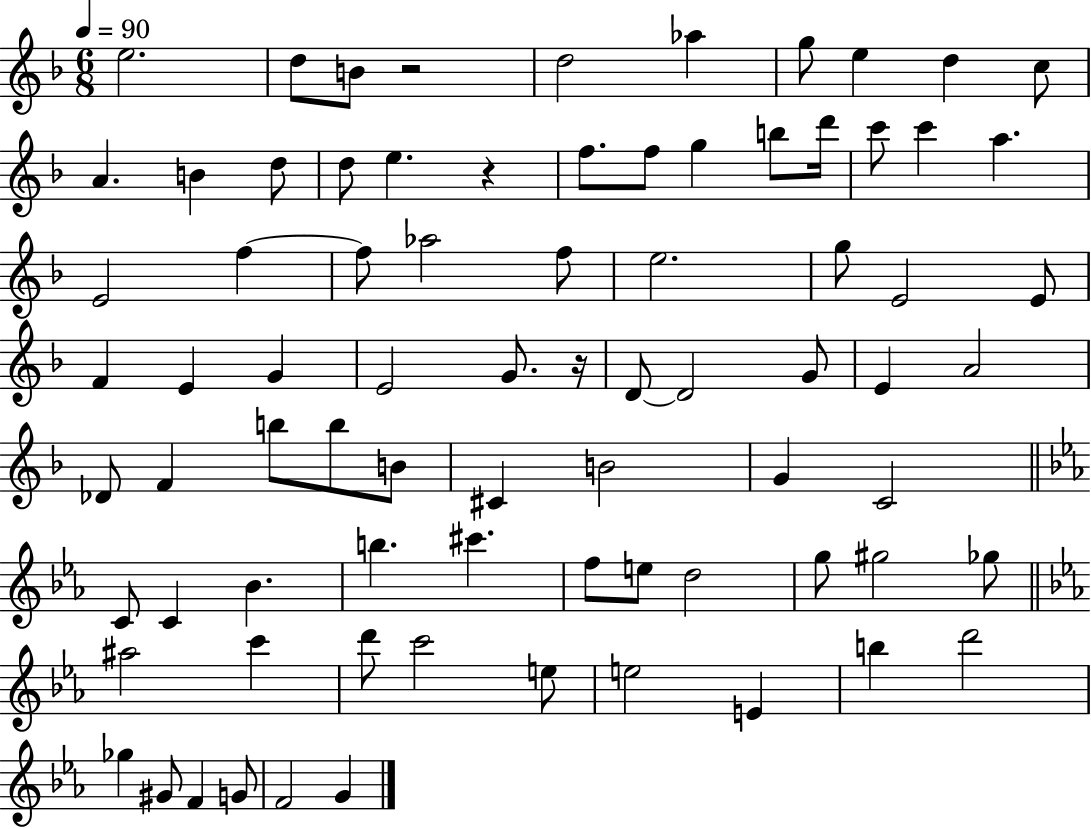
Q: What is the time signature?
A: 6/8